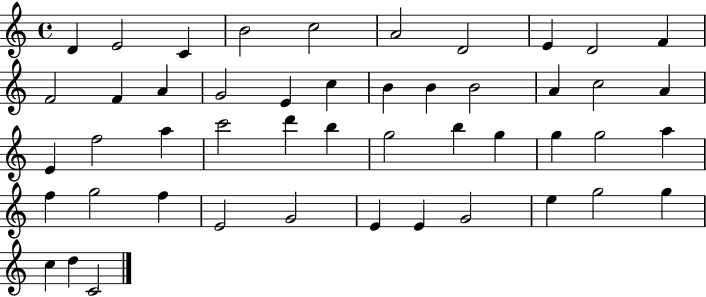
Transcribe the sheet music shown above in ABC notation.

X:1
T:
M:C
L:1/8
K:C
D2 E4 C2 | B4 c4 | A4 D4 | E2 D4 F2 |
F4 F2 A2 | G4 E2 c2 | B2 B2 B4 | A2 c4 A2 |
E2 f4 a2 | c'4 d'2 b2 | g4 b2 g2 | g2 g4 a2 |
f2 g4 f2 | E4 G4 | E2 E2 G4 | e2 g4 g2 |
c2 d2 C4 |]